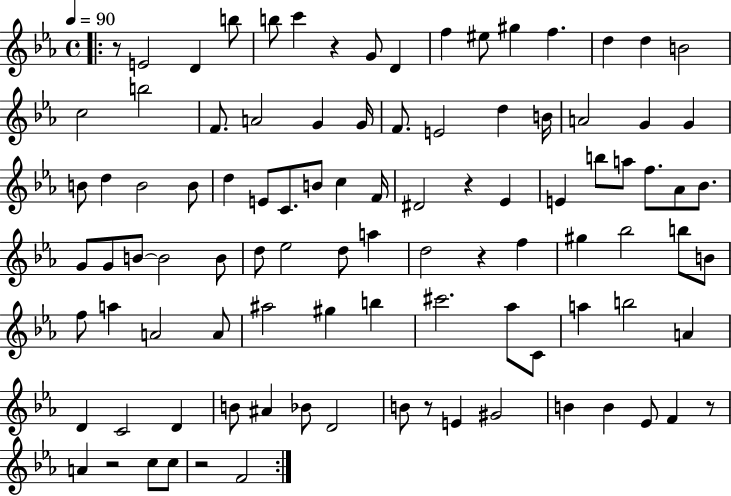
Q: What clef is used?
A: treble